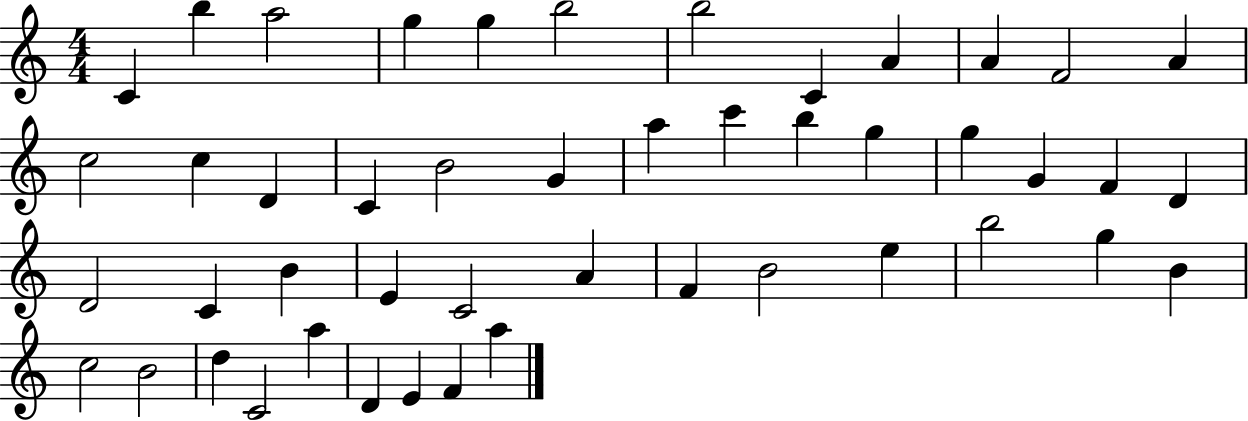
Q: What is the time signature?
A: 4/4